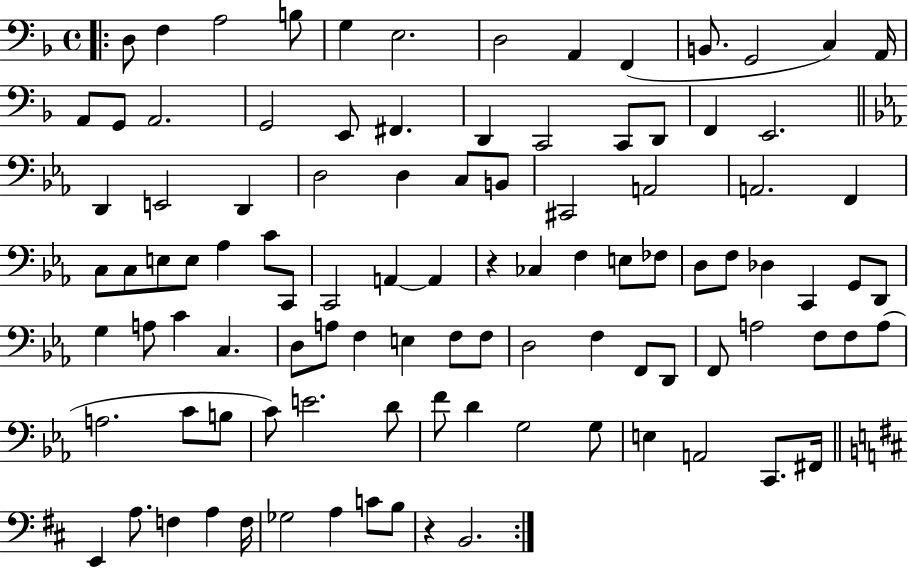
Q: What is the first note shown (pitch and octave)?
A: D3